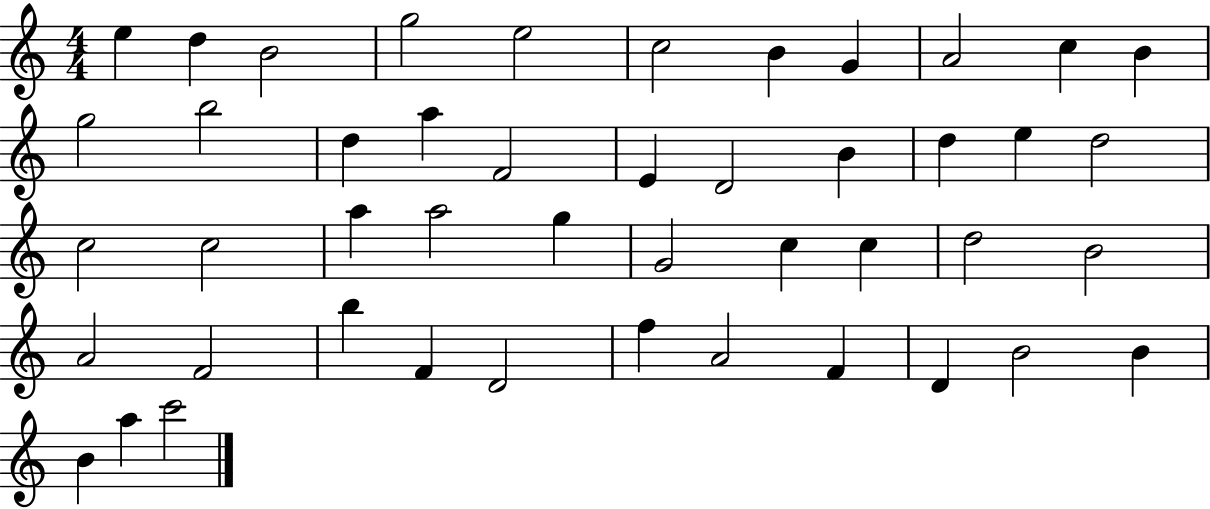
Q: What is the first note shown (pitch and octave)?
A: E5